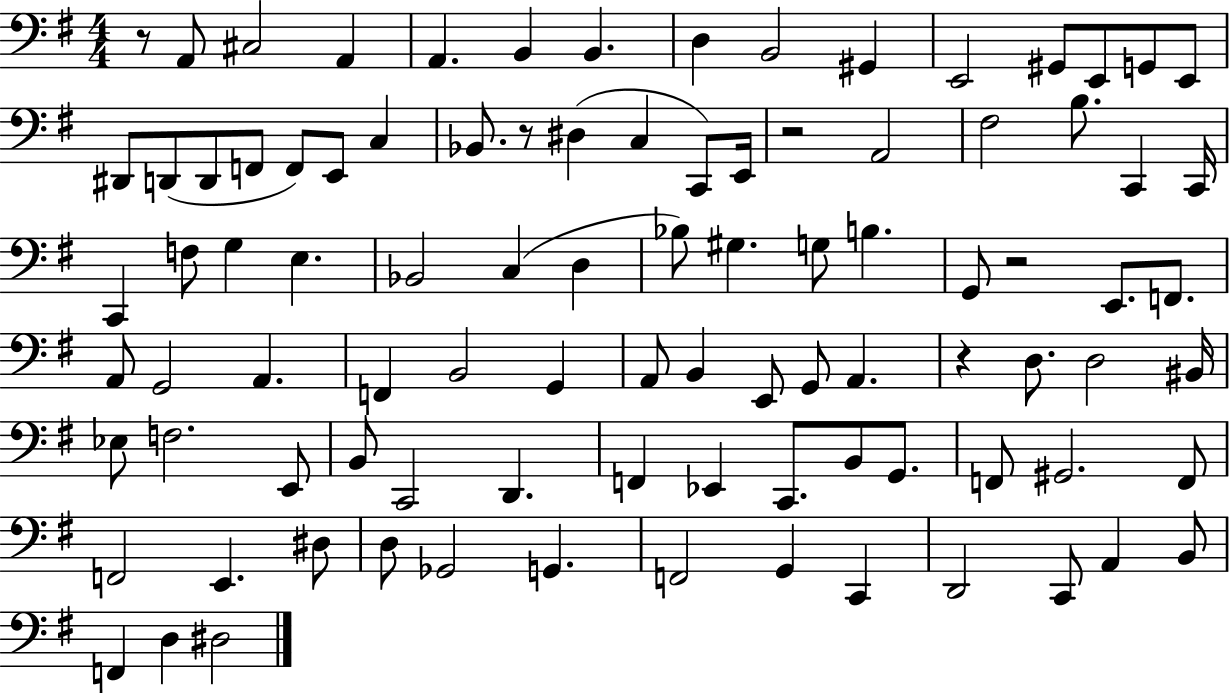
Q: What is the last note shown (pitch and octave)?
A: D#3